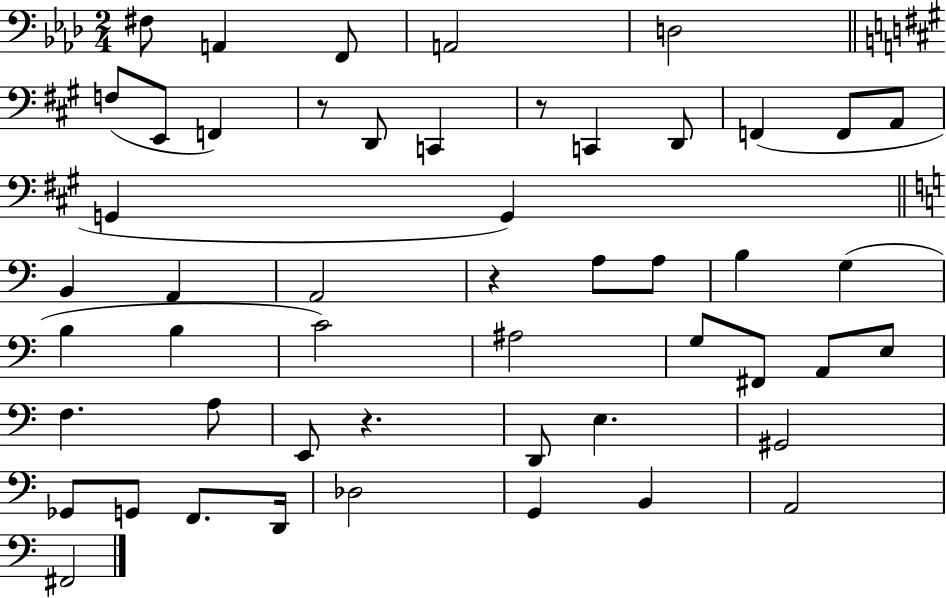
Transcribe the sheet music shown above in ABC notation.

X:1
T:
M:2/4
L:1/8
K:Ab clef=bass
^F, =A,,2 =F,, | =A,,4 | =D,4 ||
K:A clef=bass
(=F, E,, =F,,2) | z D,, =C,,2 | z =C,,2 D,, | (=F,,2 =F,, A,, |
=G,,2 =G,,2) ||
K:C clef=bass
B,,2 A,,2 | A,,4 | z2 A, A, | B,2 (G,2 |
B,2 B,2 | C4) | ^A,4 | G, ^F,, A,, E, |
F,3 A, | E,, z3 | D,, E,3 | ^G,,4 |
_G,, =G,, F,,3/2 D,,/2 | _D,4 | G,,2 B,,2 | A,,4 |
^F,,4 |]